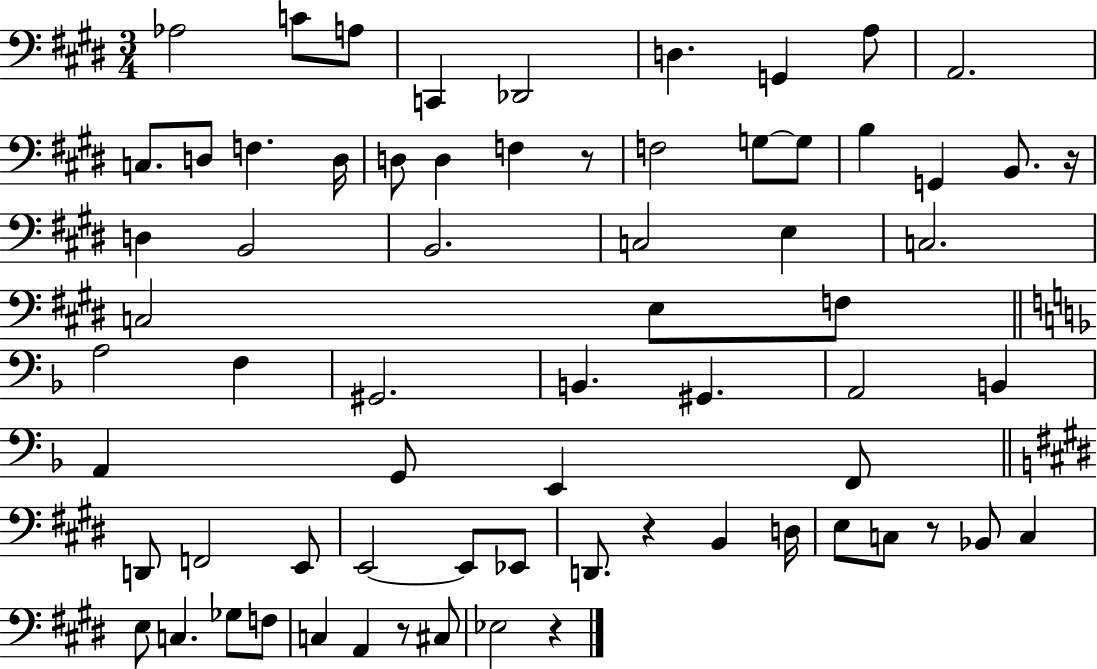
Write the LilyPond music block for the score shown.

{
  \clef bass
  \numericTimeSignature
  \time 3/4
  \key e \major
  aes2 c'8 a8 | c,4 des,2 | d4. g,4 a8 | a,2. | \break c8. d8 f4. d16 | d8 d4 f4 r8 | f2 g8~ g8 | b4 g,4 b,8. r16 | \break d4 b,2 | b,2. | c2 e4 | c2. | \break c2 e8 f8 | \bar "||" \break \key d \minor a2 f4 | gis,2. | b,4. gis,4. | a,2 b,4 | \break a,4 g,8 e,4 f,8 | \bar "||" \break \key e \major d,8 f,2 e,8 | e,2~ e,8 ees,8 | d,8. r4 b,4 d16 | e8 c8 r8 bes,8 c4 | \break e8 c4. ges8 f8 | c4 a,4 r8 cis8 | ees2 r4 | \bar "|."
}